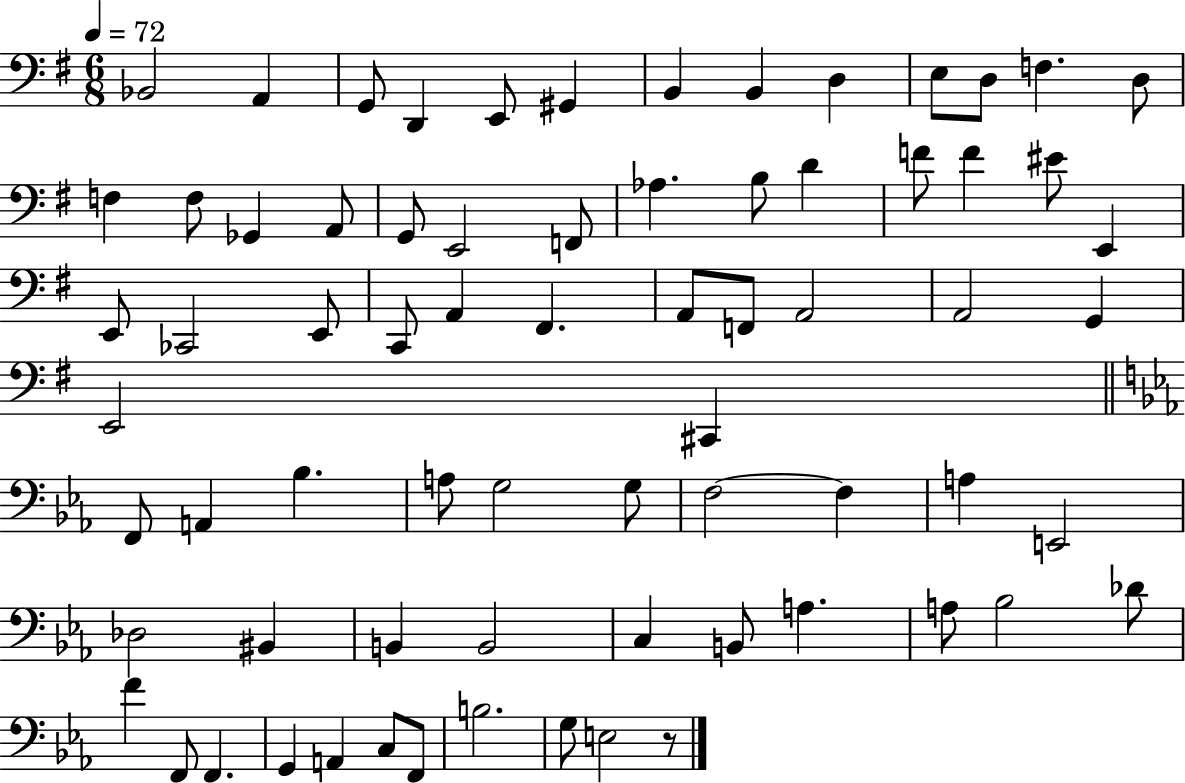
{
  \clef bass
  \numericTimeSignature
  \time 6/8
  \key g \major
  \tempo 4 = 72
  bes,2 a,4 | g,8 d,4 e,8 gis,4 | b,4 b,4 d4 | e8 d8 f4. d8 | \break f4 f8 ges,4 a,8 | g,8 e,2 f,8 | aes4. b8 d'4 | f'8 f'4 eis'8 e,4 | \break e,8 ces,2 e,8 | c,8 a,4 fis,4. | a,8 f,8 a,2 | a,2 g,4 | \break e,2 cis,4 | \bar "||" \break \key ees \major f,8 a,4 bes4. | a8 g2 g8 | f2~ f4 | a4 e,2 | \break des2 bis,4 | b,4 b,2 | c4 b,8 a4. | a8 bes2 des'8 | \break f'4 f,8 f,4. | g,4 a,4 c8 f,8 | b2. | g8 e2 r8 | \break \bar "|."
}